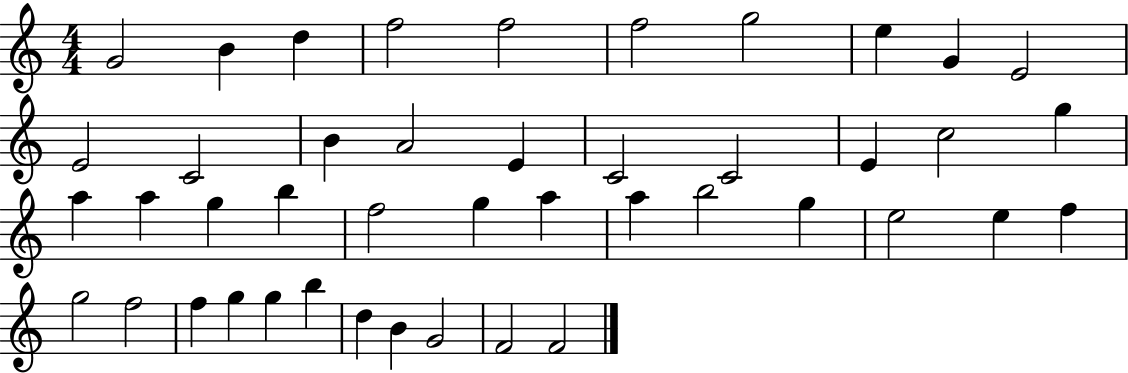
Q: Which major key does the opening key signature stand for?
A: C major